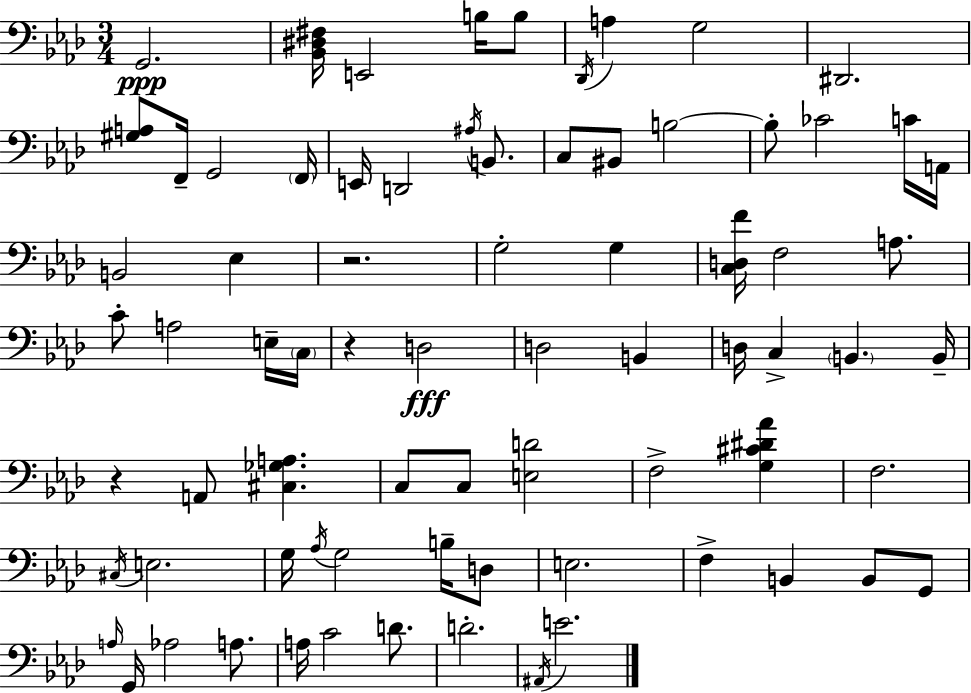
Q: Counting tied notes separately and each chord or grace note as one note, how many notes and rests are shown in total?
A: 75